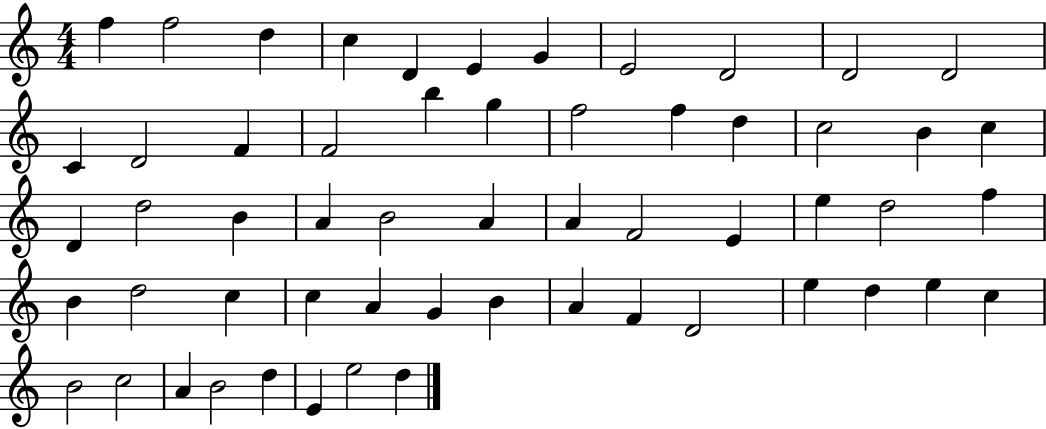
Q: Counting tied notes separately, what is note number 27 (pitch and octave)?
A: A4